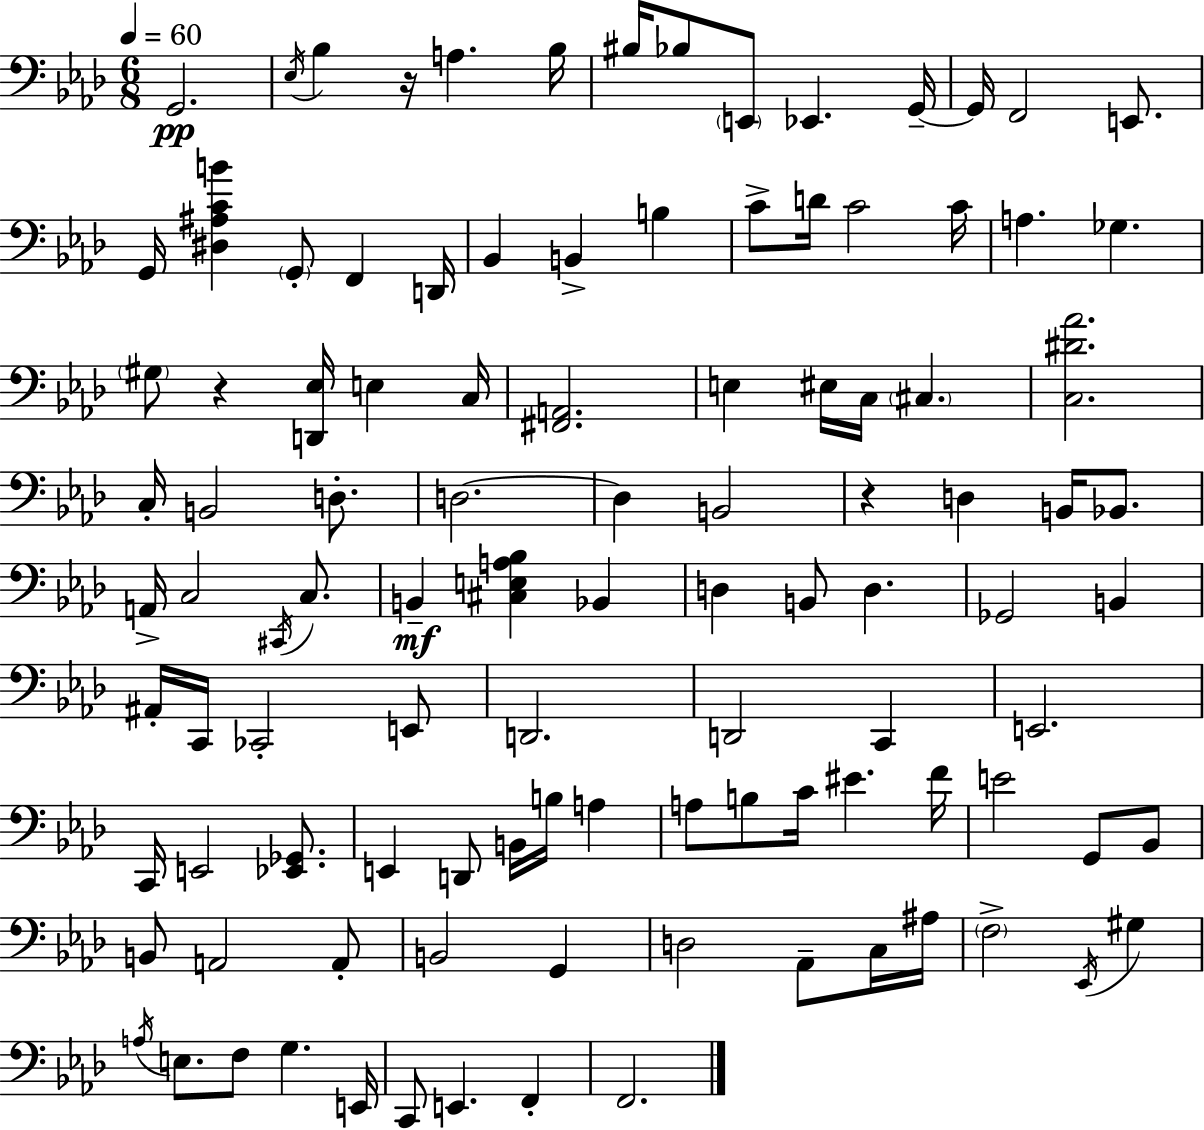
G2/h. {Eb3/s} Bb3/q R/s A3/q. Bb3/s B#3/s Bb3/e E2/e Eb2/q. G2/s G2/s F2/h E2/e. G2/s [D#3,A#3,C4,B4]/q G2/e F2/q D2/s Bb2/q B2/q B3/q C4/e D4/s C4/h C4/s A3/q. Gb3/q. G#3/e R/q [D2,Eb3]/s E3/q C3/s [F#2,A2]/h. E3/q E#3/s C3/s C#3/q. [C3,D#4,Ab4]/h. C3/s B2/h D3/e. D3/h. D3/q B2/h R/q D3/q B2/s Bb2/e. A2/s C3/h {C#2/s} C3/e. B2/q [C#3,E3,A3,Bb3]/q Bb2/q D3/q B2/e D3/q. Gb2/h B2/q A#2/s C2/s Cb2/h E2/e D2/h. D2/h C2/q E2/h. C2/s E2/h [Eb2,Gb2]/e. E2/q D2/e B2/s B3/s A3/q A3/e B3/e C4/s E#4/q. F4/s E4/h G2/e Bb2/e B2/e A2/h A2/e B2/h G2/q D3/h Ab2/e C3/s A#3/s F3/h {Eb2/s} G#3/q {A3/s} E3/e. F3/e G3/q. E2/s C2/e E2/q. F2/q F2/h.